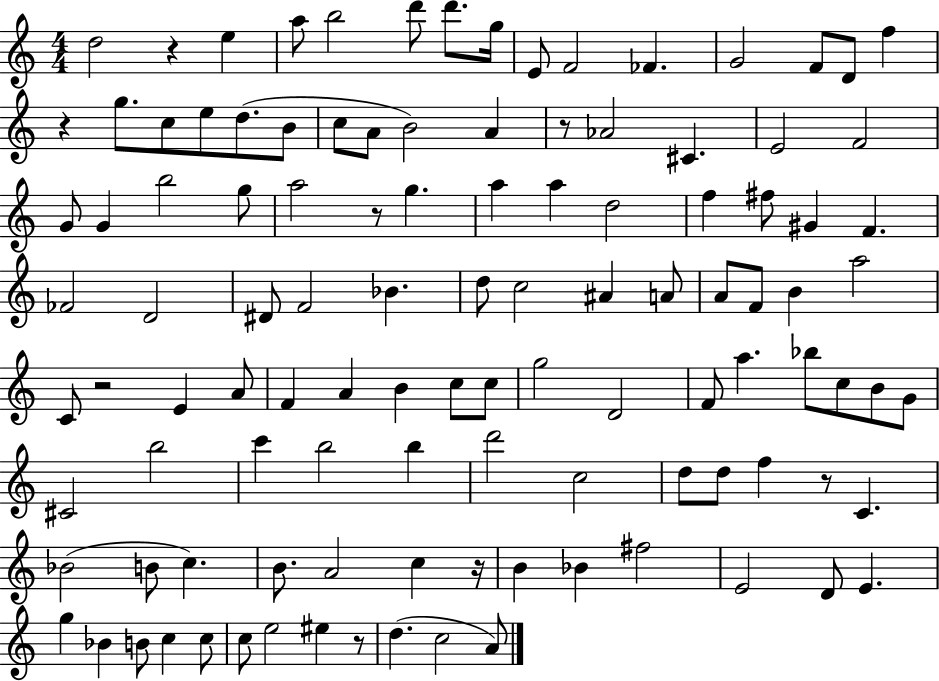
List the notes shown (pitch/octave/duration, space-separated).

D5/h R/q E5/q A5/e B5/h D6/e D6/e. G5/s E4/e F4/h Fb4/q. G4/h F4/e D4/e F5/q R/q G5/e. C5/e E5/e D5/e. B4/e C5/e A4/e B4/h A4/q R/e Ab4/h C#4/q. E4/h F4/h G4/e G4/q B5/h G5/e A5/h R/e G5/q. A5/q A5/q D5/h F5/q F#5/e G#4/q F4/q. Fb4/h D4/h D#4/e F4/h Bb4/q. D5/e C5/h A#4/q A4/e A4/e F4/e B4/q A5/h C4/e R/h E4/q A4/e F4/q A4/q B4/q C5/e C5/e G5/h D4/h F4/e A5/q. Bb5/e C5/e B4/e G4/e C#4/h B5/h C6/q B5/h B5/q D6/h C5/h D5/e D5/e F5/q R/e C4/q. Bb4/h B4/e C5/q. B4/e. A4/h C5/q R/s B4/q Bb4/q F#5/h E4/h D4/e E4/q. G5/q Bb4/q B4/e C5/q C5/e C5/e E5/h E#5/q R/e D5/q. C5/h A4/e